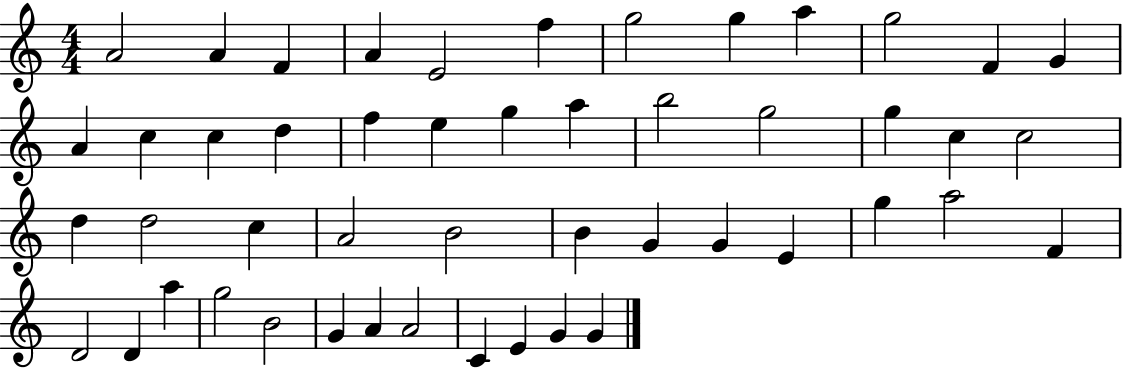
A4/h A4/q F4/q A4/q E4/h F5/q G5/h G5/q A5/q G5/h F4/q G4/q A4/q C5/q C5/q D5/q F5/q E5/q G5/q A5/q B5/h G5/h G5/q C5/q C5/h D5/q D5/h C5/q A4/h B4/h B4/q G4/q G4/q E4/q G5/q A5/h F4/q D4/h D4/q A5/q G5/h B4/h G4/q A4/q A4/h C4/q E4/q G4/q G4/q